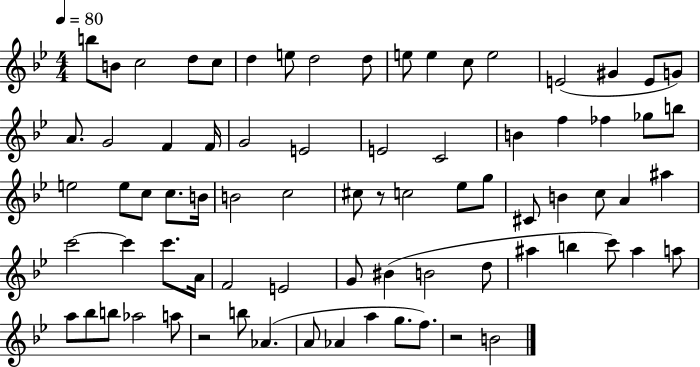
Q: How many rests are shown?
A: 3